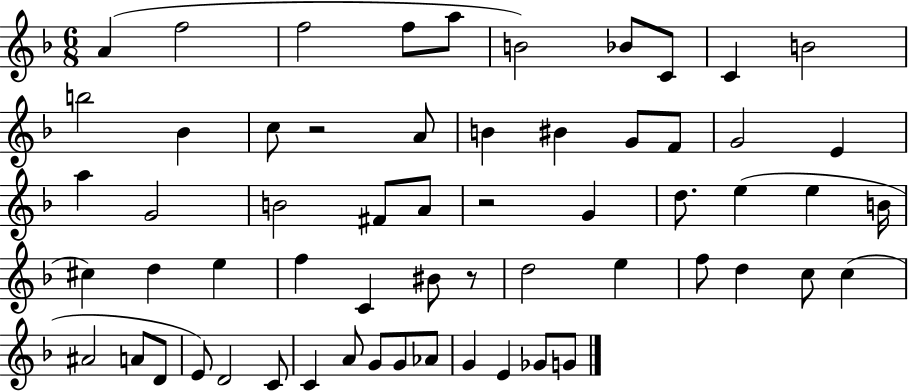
{
  \clef treble
  \numericTimeSignature
  \time 6/8
  \key f \major
  a'4( f''2 | f''2 f''8 a''8 | b'2) bes'8 c'8 | c'4 b'2 | \break b''2 bes'4 | c''8 r2 a'8 | b'4 bis'4 g'8 f'8 | g'2 e'4 | \break a''4 g'2 | b'2 fis'8 a'8 | r2 g'4 | d''8. e''4( e''4 b'16 | \break cis''4) d''4 e''4 | f''4 c'4 bis'8 r8 | d''2 e''4 | f''8 d''4 c''8 c''4( | \break ais'2 a'8 d'8 | e'8) d'2 c'8 | c'4 a'8 g'8 g'8 aes'8 | g'4 e'4 ges'8 g'8 | \break \bar "|."
}